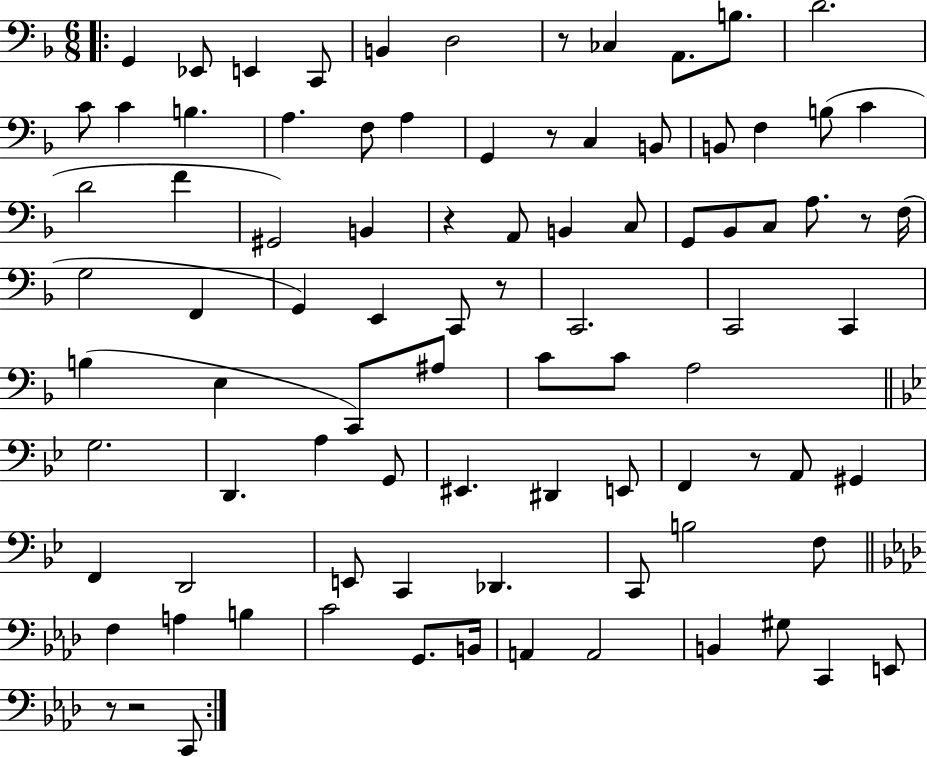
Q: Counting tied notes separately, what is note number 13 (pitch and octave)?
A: B3